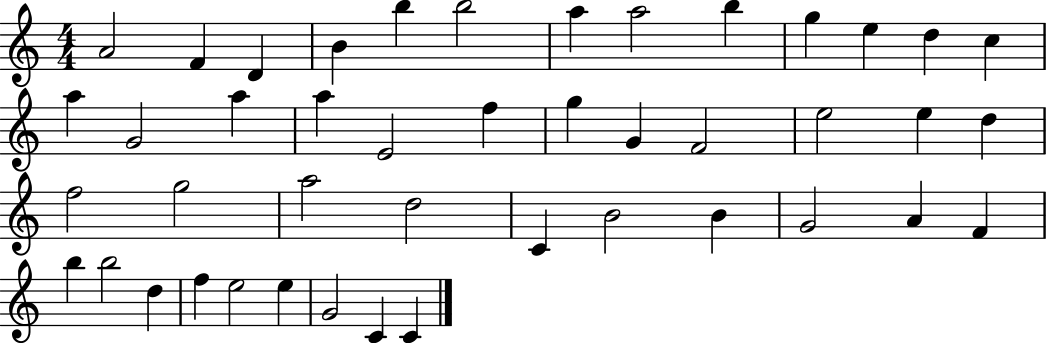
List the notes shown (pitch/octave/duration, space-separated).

A4/h F4/q D4/q B4/q B5/q B5/h A5/q A5/h B5/q G5/q E5/q D5/q C5/q A5/q G4/h A5/q A5/q E4/h F5/q G5/q G4/q F4/h E5/h E5/q D5/q F5/h G5/h A5/h D5/h C4/q B4/h B4/q G4/h A4/q F4/q B5/q B5/h D5/q F5/q E5/h E5/q G4/h C4/q C4/q